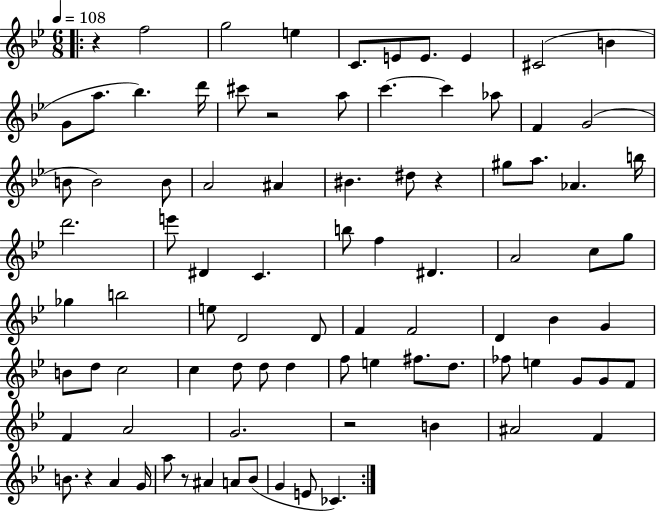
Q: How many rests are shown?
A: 6